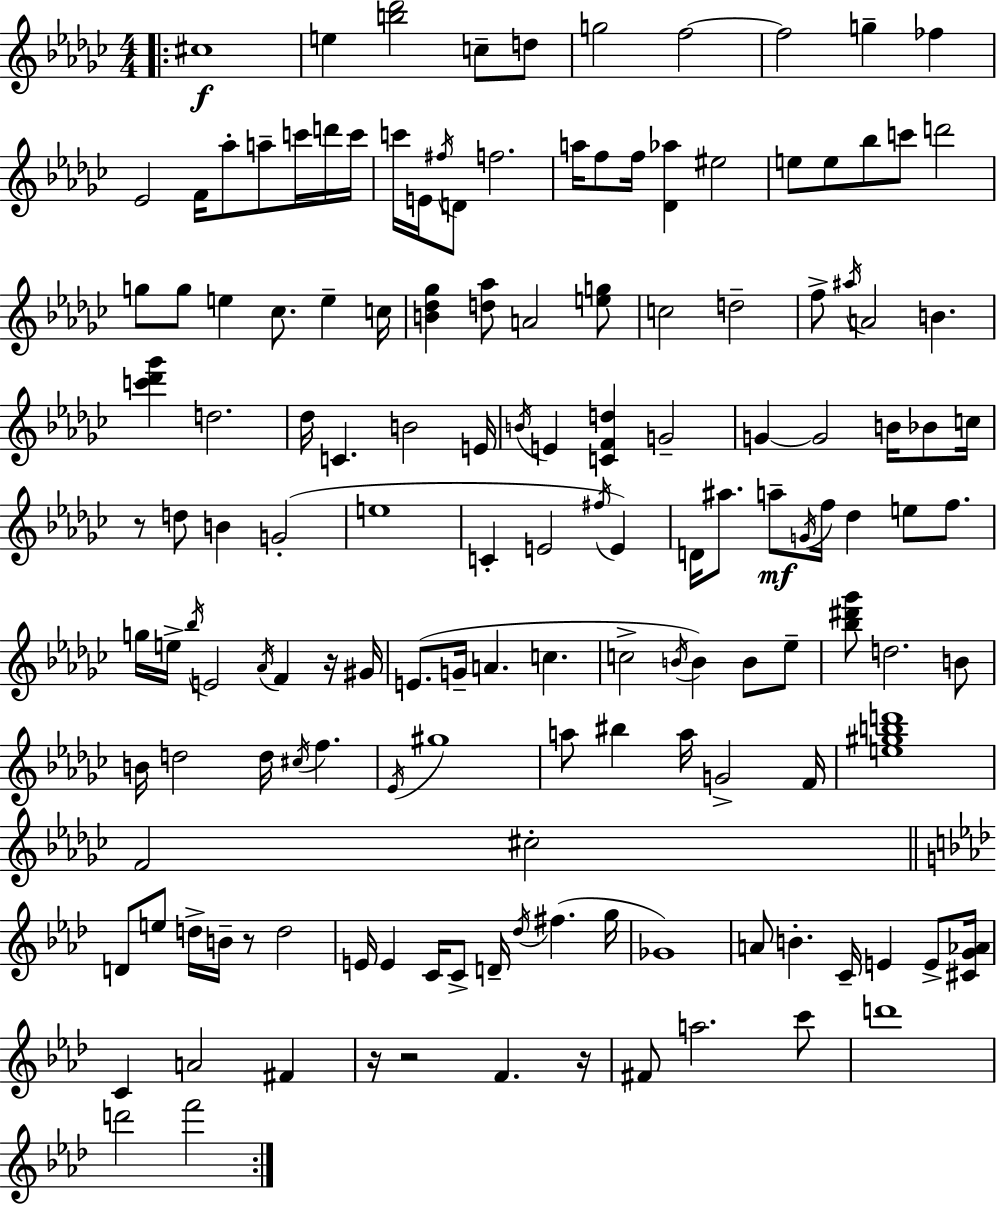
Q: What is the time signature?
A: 4/4